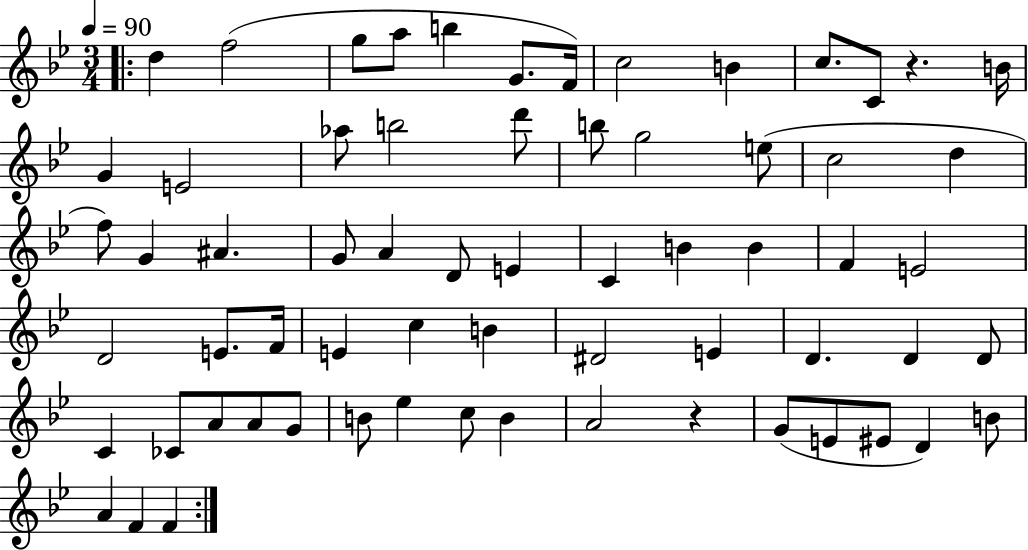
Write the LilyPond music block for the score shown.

{
  \clef treble
  \numericTimeSignature
  \time 3/4
  \key bes \major
  \tempo 4 = 90
  \repeat volta 2 { \bar ".|:" d''4 f''2( | g''8 a''8 b''4 g'8. f'16) | c''2 b'4 | c''8. c'8 r4. b'16 | \break g'4 e'2 | aes''8 b''2 d'''8 | b''8 g''2 e''8( | c''2 d''4 | \break f''8) g'4 ais'4. | g'8 a'4 d'8 e'4 | c'4 b'4 b'4 | f'4 e'2 | \break d'2 e'8. f'16 | e'4 c''4 b'4 | dis'2 e'4 | d'4. d'4 d'8 | \break c'4 ces'8 a'8 a'8 g'8 | b'8 ees''4 c''8 b'4 | a'2 r4 | g'8( e'8 eis'8 d'4) b'8 | \break a'4 f'4 f'4 | }
}